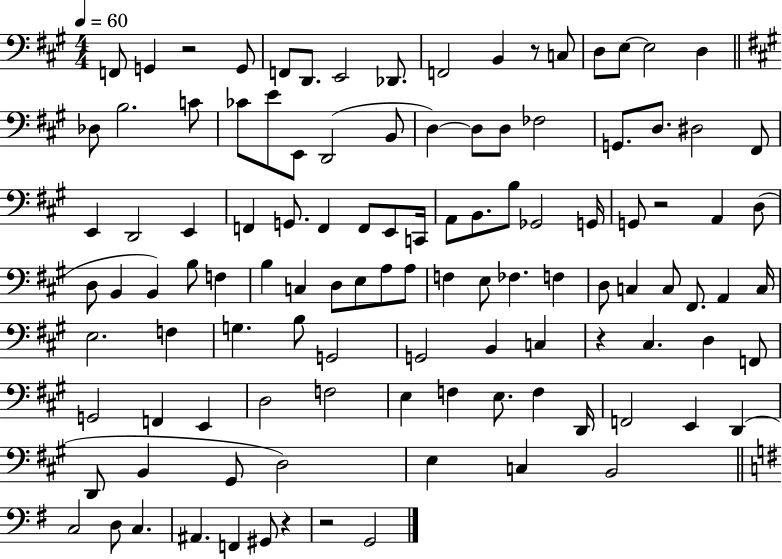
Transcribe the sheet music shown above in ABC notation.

X:1
T:
M:4/4
L:1/8
Q:1/4=60
K:A clef=bass
=F,, =G,,2 z4 =G,, | =F,, D,,3/2 E,,4 _D,,3/2 | =F,,4 B,,2 z =C, | D, E,- E,4 D,2 ||
K:A clef=bass
_D, B,6 =C | _C E E,, (D,,4 B,, | D,2-) D, D, _F,4 | =G,,3/2 D,3/2 ^D,4 F,, |
E,,2 D,,4 E,,2 | =F,,2 =G,,3/2 =F,,2 =F,, E,, =C,,/2 | A,, B,,3/2 B, _G,,4 =G,,/2 | =G,, z4 A,,2 (D, |
D, B,,2 B,,2) B, =F,2 | B,2 =C,2 D, E, A, A, | =F,2 E, _F,3 =F,2 | D, =C,2 =C, F,,3/2 A,,2 =C,/2 |
E,6 =F,2 | =G,3 B, =G,,4 | =G,,4 B,,2 =C,2 | z2 C,3 D,2 =F,, |
=G,,4 =F,,2 E,,2 | D,4 =F,4 | E,2 =F,2 E,3/2 =F,2 D,,/2 | =F,,4 E,,2 (D,,2 |
D,, B,,2 G,, D,4) | E,2 =C,2 B,,4 ||
K:Em clef=bass
C,4 D, C,3 | ^A,,3 =F,,2 ^G,, z2 | z4 G,,4 |]